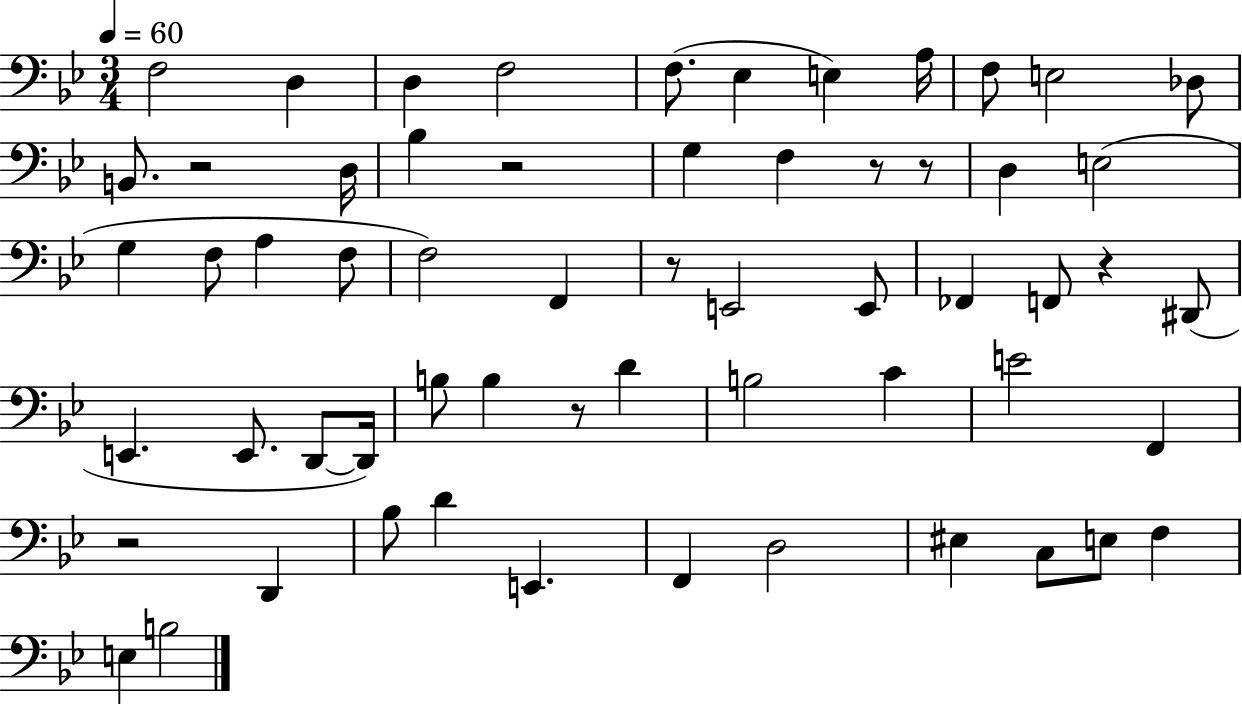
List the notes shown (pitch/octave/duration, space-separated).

F3/h D3/q D3/q F3/h F3/e. Eb3/q E3/q A3/s F3/e E3/h Db3/e B2/e. R/h D3/s Bb3/q R/h G3/q F3/q R/e R/e D3/q E3/h G3/q F3/e A3/q F3/e F3/h F2/q R/e E2/h E2/e Fb2/q F2/e R/q D#2/e E2/q. E2/e. D2/e D2/s B3/e B3/q R/e D4/q B3/h C4/q E4/h F2/q R/h D2/q Bb3/e D4/q E2/q. F2/q D3/h E#3/q C3/e E3/e F3/q E3/q B3/h